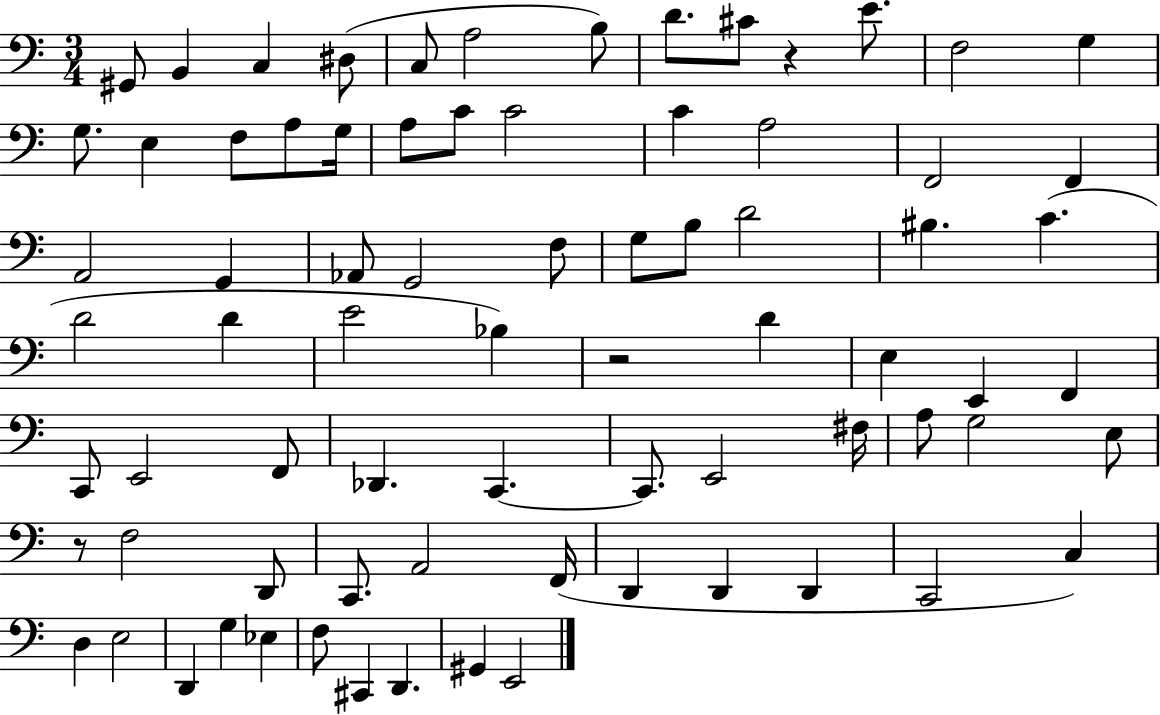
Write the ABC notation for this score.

X:1
T:
M:3/4
L:1/8
K:C clef=bass
^G,, B,,2 C,2 (^D, | C, A,4 B,) | D3/2 ^C z2 E3/2 | F,4 G,2 |
G,3/2 E,2 F, A, G,/2 | A, C C4 | C2 A,4 | F,,4 F,,2 |
A,,4 G,,2 | _A,, G,,4 F, | G, B, D4 | ^B,3 (C3 |
D4 D2 | E4 _B,2) | z4 D2 | E,2 E,,2 F,,2 |
C,, E,,4 F,, | _D,,3 C,,3- | C,,3/2 E,,4 ^F,/2 | A, G,4 E, |
z F,4 D,, | C,,3/2 A,,4 (F,,/2 | D,,2 D,,2 D,,2 | C,,4 C,2) |
D,2 E,4 | D,,2 G,2 _E,2 | F, ^C,,2 D,,3 | ^G,,2 E,,4 |]